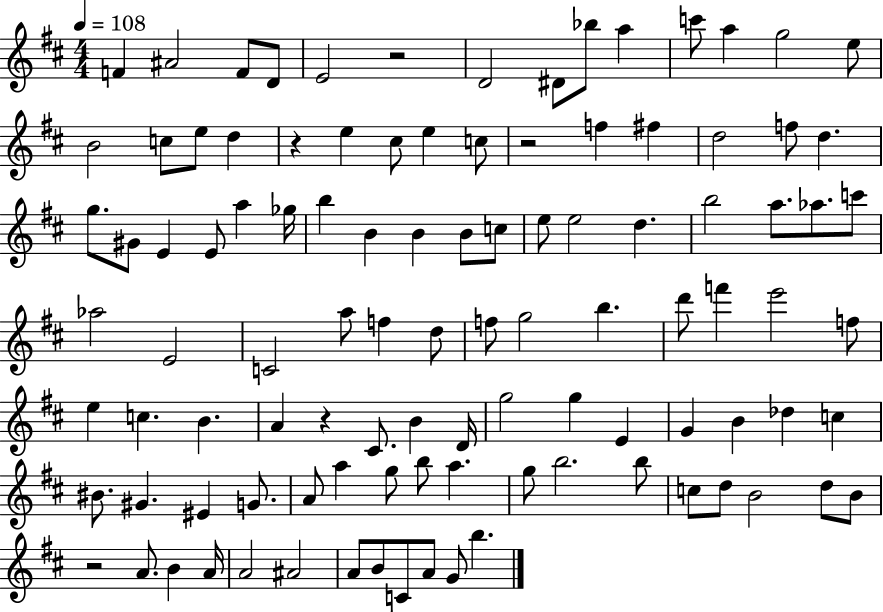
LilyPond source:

{
  \clef treble
  \numericTimeSignature
  \time 4/4
  \key d \major
  \tempo 4 = 108
  f'4 ais'2 f'8 d'8 | e'2 r2 | d'2 dis'8 bes''8 a''4 | c'''8 a''4 g''2 e''8 | \break b'2 c''8 e''8 d''4 | r4 e''4 cis''8 e''4 c''8 | r2 f''4 fis''4 | d''2 f''8 d''4. | \break g''8. gis'8 e'4 e'8 a''4 ges''16 | b''4 b'4 b'4 b'8 c''8 | e''8 e''2 d''4. | b''2 a''8. aes''8. c'''8 | \break aes''2 e'2 | c'2 a''8 f''4 d''8 | f''8 g''2 b''4. | d'''8 f'''4 e'''2 f''8 | \break e''4 c''4. b'4. | a'4 r4 cis'8. b'4 d'16 | g''2 g''4 e'4 | g'4 b'4 des''4 c''4 | \break bis'8. gis'4. eis'4 g'8. | a'8 a''4 g''8 b''8 a''4. | g''8 b''2. b''8 | c''8 d''8 b'2 d''8 b'8 | \break r2 a'8. b'4 a'16 | a'2 ais'2 | a'8 b'8 c'8 a'8 g'8 b''4. | \bar "|."
}